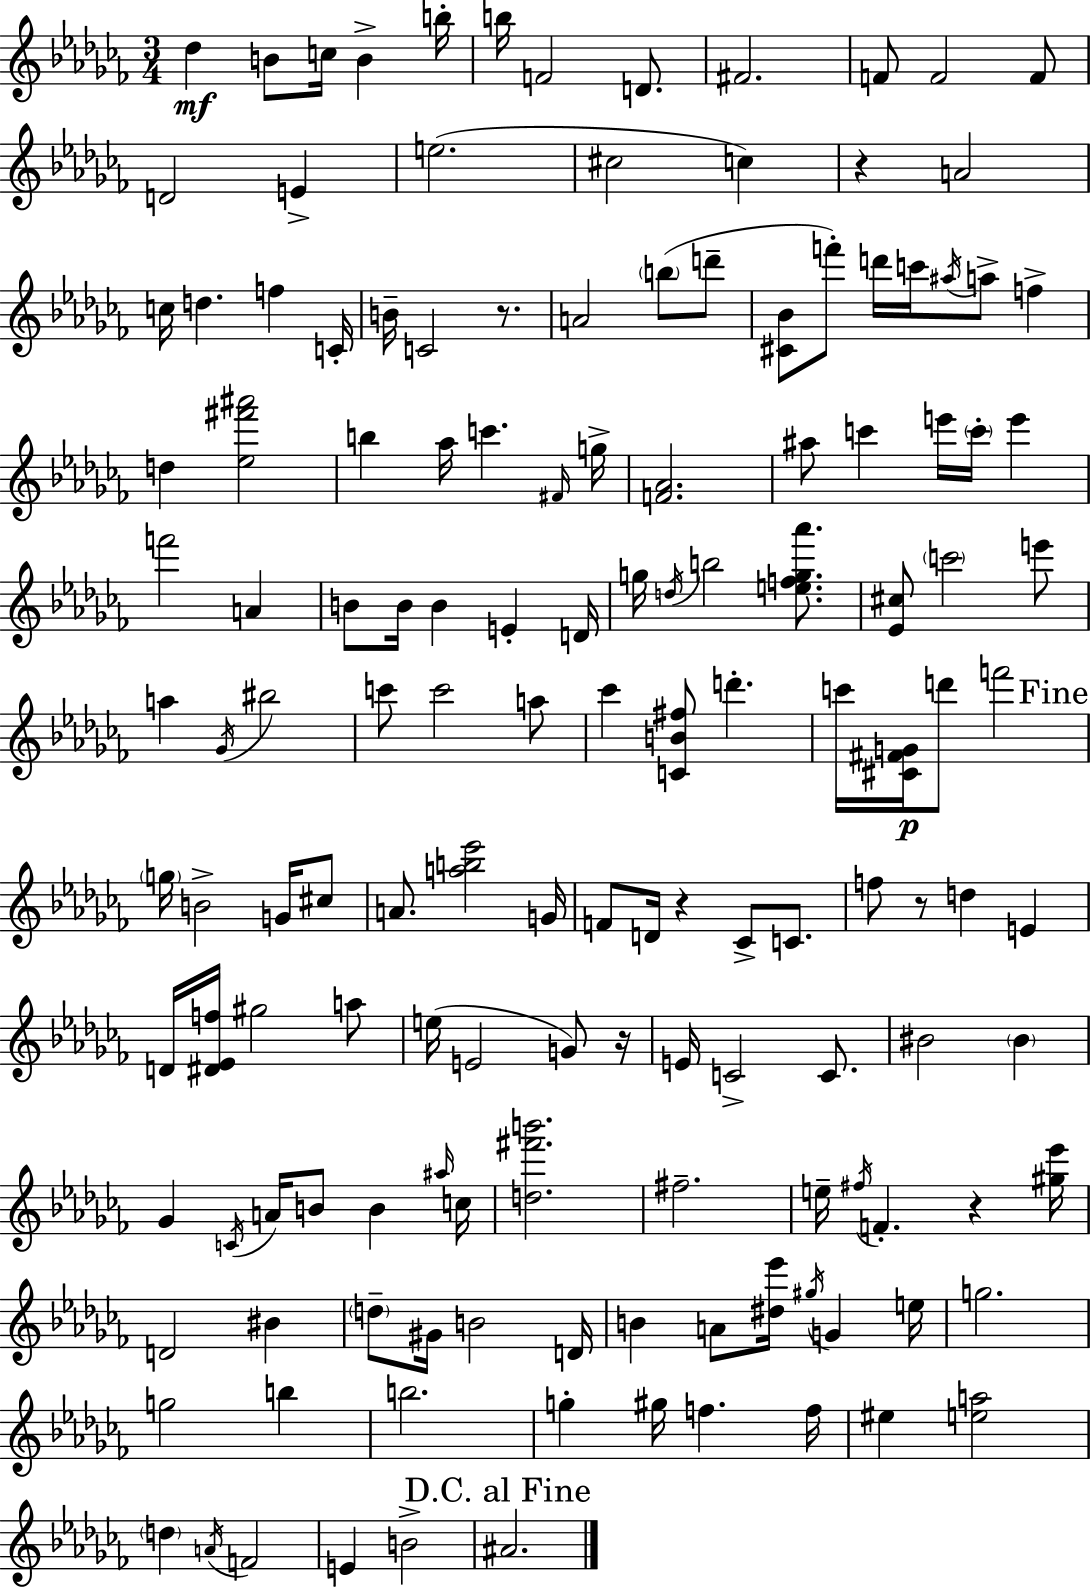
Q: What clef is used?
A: treble